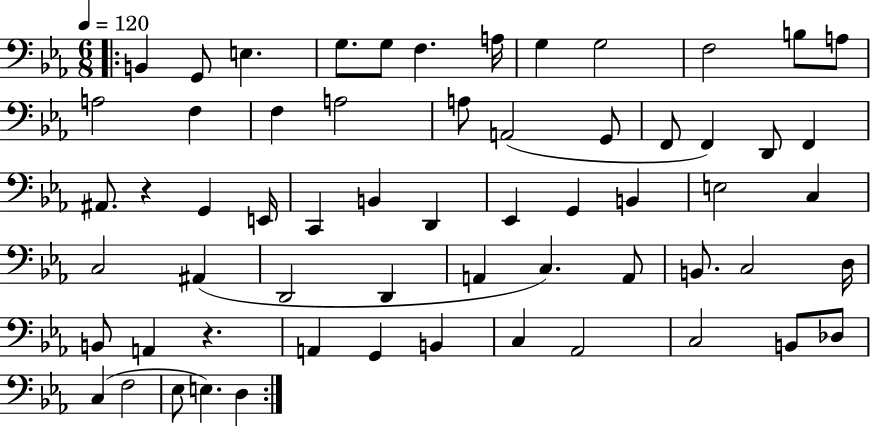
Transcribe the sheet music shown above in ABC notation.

X:1
T:
M:6/8
L:1/8
Q:1/4=120
K:Eb clef=bass
|: =B,,2 G,, =E,3 | G,3/2 G, F,3 =A,/2 | G,2 G,4 | F,4 =B, =A, |
=A,4 F,2 | F,2 =A,4 | =A, (=A,,4 G,, | F,, F,,2) D,, F,,2 |
^A,,3/2 z2 G,,2 =E,,/2 | C,,2 =B,,2 D,,2 | E,,2 G,,2 =B,,2 | =E,4 C,2 |
C,4 (^A,,2 | D,,4 D,,2 | =A,,2 C,3) =A,, | =B,,3/2 C,4 D,/2 |
=B,, =A,,2 z3 | =A,,2 G,,2 =B,,2 | C,2 A,,4 | C,4 =B,, _D, |
(C,2 F,4 | E, =E,3) D,2 :|